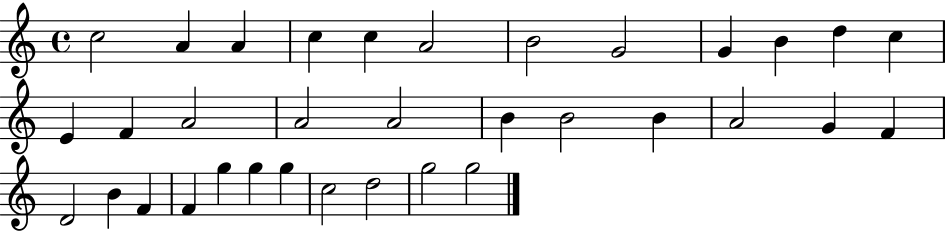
X:1
T:
M:C
L:1/8
K:C
c4 A2 A2 | c2 c2 A4 | B4 G4 | G2 B2 d2 c2 |
E2 F2 A4 | A4 A4 | B2 B4 B2 | A4 G2 F2 |
D4 B2 F2 | F2 g2 g2 g2 | c4 d4 | g4 g4 |]